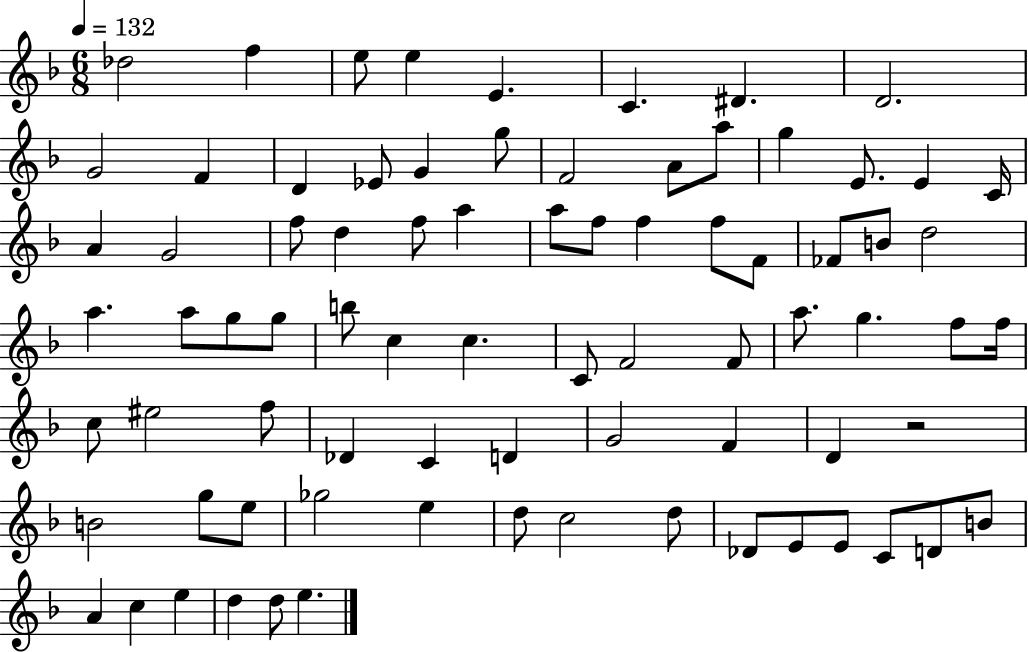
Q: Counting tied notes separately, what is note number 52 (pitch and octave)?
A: F5